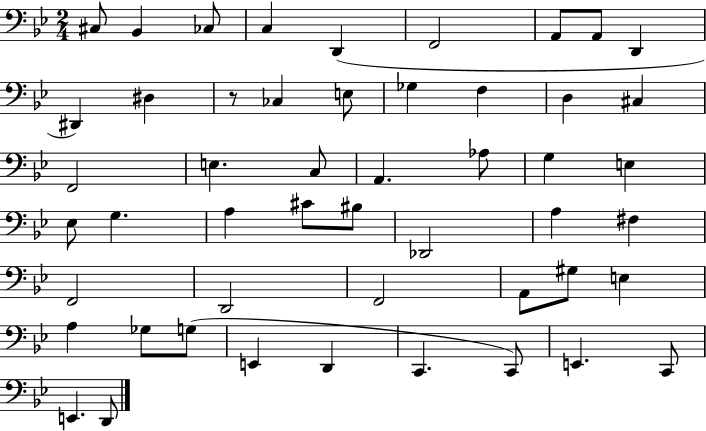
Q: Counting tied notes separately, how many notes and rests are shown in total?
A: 50